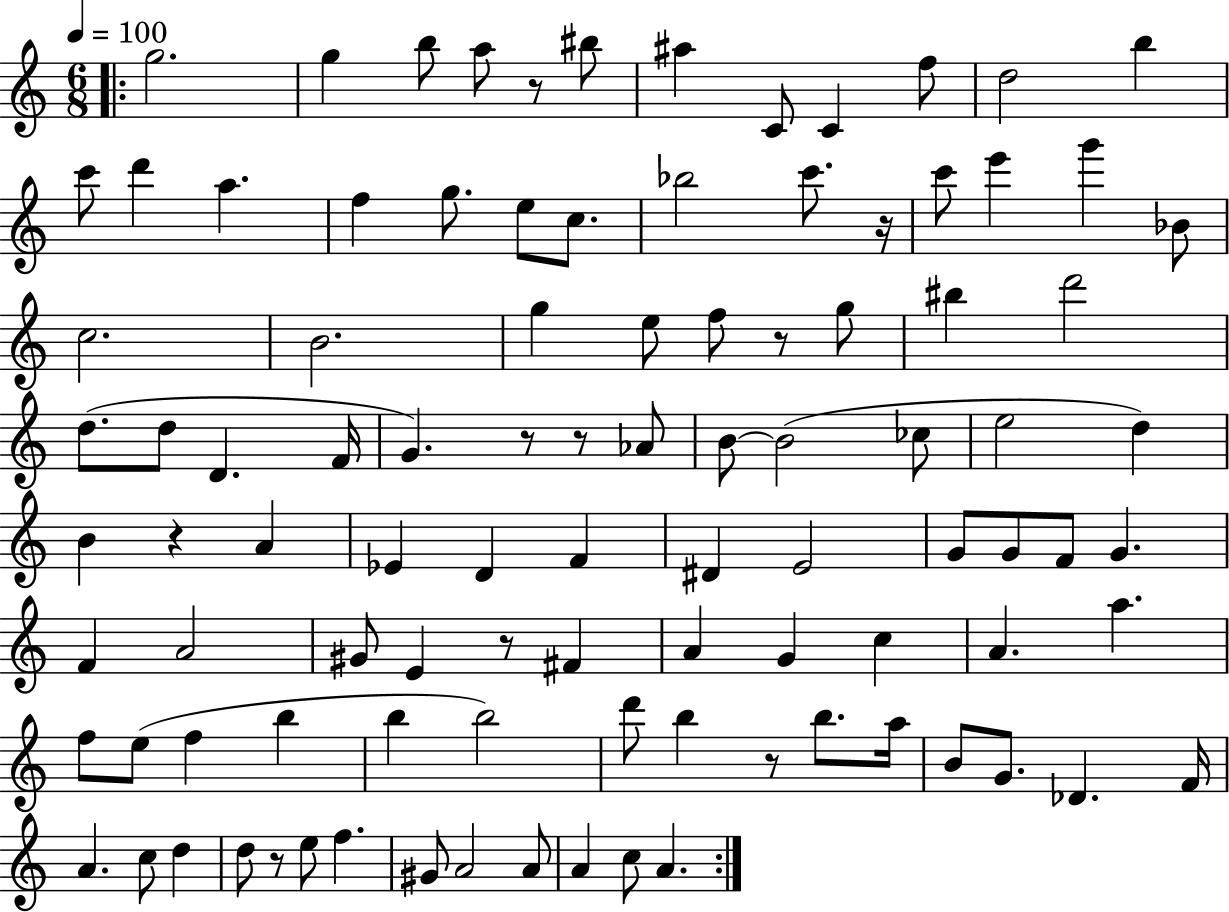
X:1
T:
M:6/8
L:1/8
Q:1/4=100
K:C
|: g6 | g2 b a z ^b | ^a2 C C2 f | d4 b2 |
c' d'2 a3 | f2 g3/2 e c3/2 | _b4 c'3/2 z/2 | c' e'2 g'2 _B |
c6 | B6 | g2 e f z g | ^b2 d'4 |
(d3/2 d D3 F/2 | G3) z z _A | B- (B4 _c | e4 d2) |
B2 z2 A2 | _E2 D2 F2 | ^D2 E4 | G G F G3 |
F2 A4 | ^G E2 z ^F2 | A2 G2 c2 | A3 a3 |
f (e f2 b2 | b2 b4) | d' b2 z b3/2 a/2 | B G3/2 _D3 F/2 |
A3 c d2 | d z e f3 | ^G A4 A | A2 c A3 :|